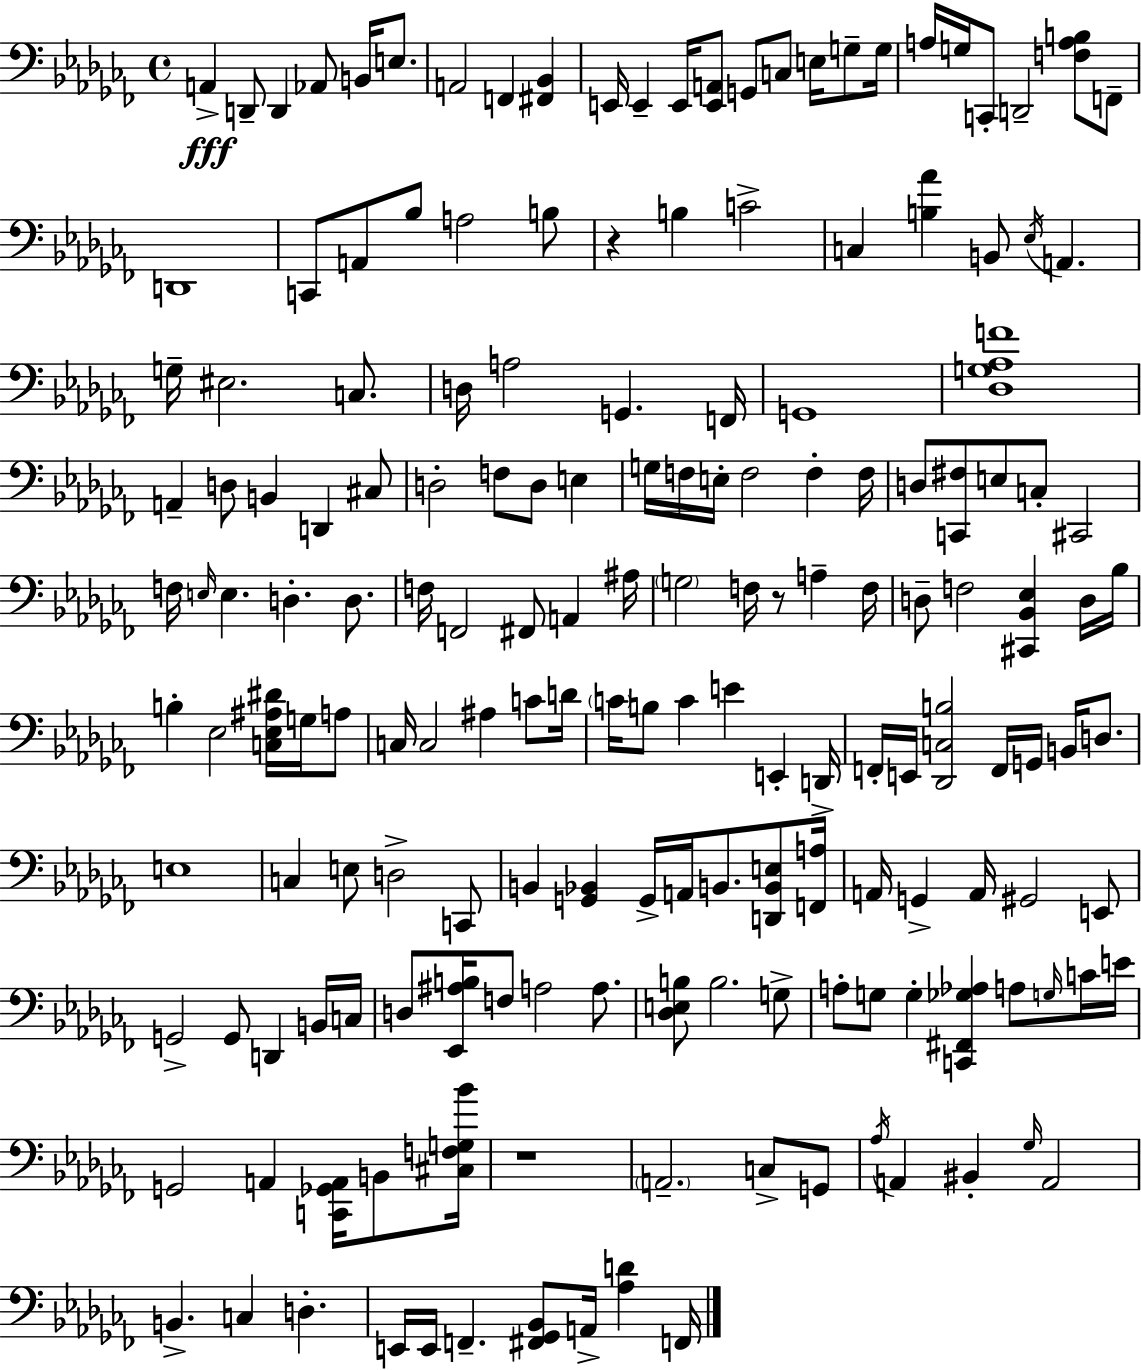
A2/q D2/e D2/q Ab2/e B2/s E3/e. A2/h F2/q [F#2,Bb2]/q E2/s E2/q E2/s [E2,A2]/e G2/e C3/e E3/s G3/e G3/s A3/s G3/s C2/e D2/h [F3,A3,B3]/e F2/e D2/w C2/e A2/e Bb3/e A3/h B3/e R/q B3/q C4/h C3/q [B3,Ab4]/q B2/e {Eb3/s} A2/q. G3/s E#3/h. C3/e. D3/s A3/h G2/q. F2/s G2/w [Db3,G3,Ab3,F4]/w A2/q D3/e B2/q D2/q C#3/e D3/h F3/e D3/e E3/q G3/s F3/s E3/s F3/h F3/q F3/s D3/e [C2,F#3]/e E3/e C3/e C#2/h F3/s {E3/s} E3/q. D3/q. D3/e. F3/s F2/h F#2/e A2/q A#3/s G3/h F3/s R/e A3/q F3/s D3/e F3/h [C#2,Bb2,Eb3]/q D3/s Bb3/s B3/q Eb3/h [C3,Eb3,A#3,D#4]/s G3/s A3/e C3/s C3/h A#3/q C4/e D4/s C4/s B3/e C4/q E4/q E2/q D2/s F2/s E2/s [Db2,C3,B3]/h F2/s G2/s B2/s D3/e. E3/w C3/q E3/e D3/h C2/e B2/q [G2,Bb2]/q G2/s A2/s B2/e. [D2,B2,E3]/e [F2,A3]/s A2/s G2/q A2/s G#2/h E2/e G2/h G2/e D2/q B2/s C3/s D3/e [Eb2,A#3,B3]/s F3/e A3/h A3/e. [Db3,E3,B3]/e B3/h. G3/e A3/e G3/e G3/q [C2,F#2,Gb3,Ab3]/q A3/e {G3/s} C4/s E4/s G2/h A2/q [C2,Gb2,A2]/s B2/e [C#3,F3,G3,Bb4]/s R/w A2/h. C3/e G2/e {Ab3/s} A2/q B#2/q {Gb3/s} A2/h B2/q. C3/q D3/q. E2/s E2/s F2/q. [F#2,Gb2,Bb2]/e A2/s [Ab3,D4]/q F2/s